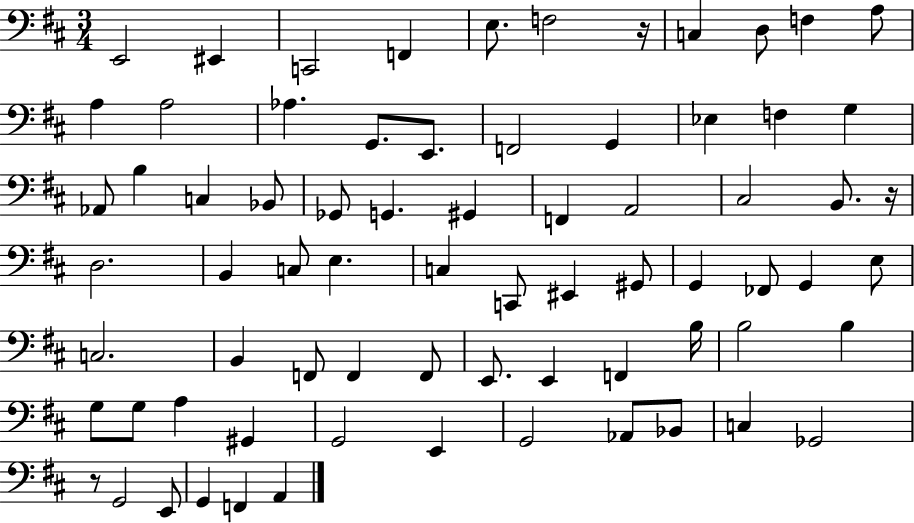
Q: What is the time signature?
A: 3/4